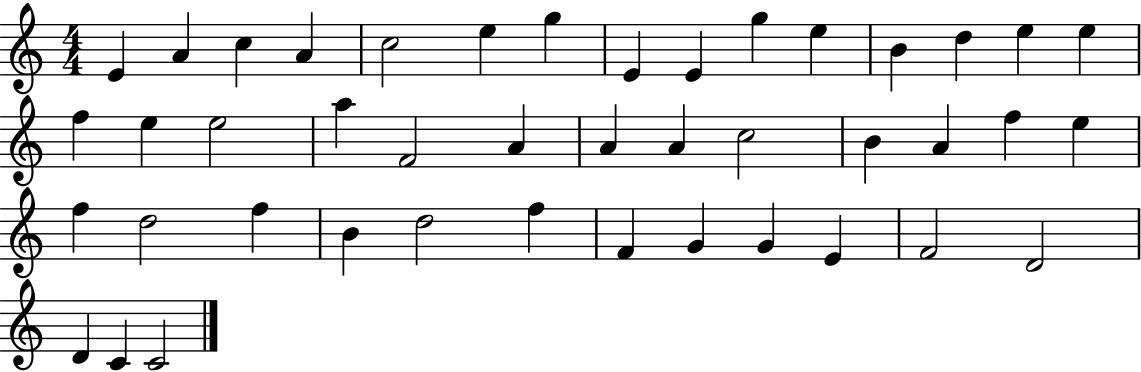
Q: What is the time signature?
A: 4/4